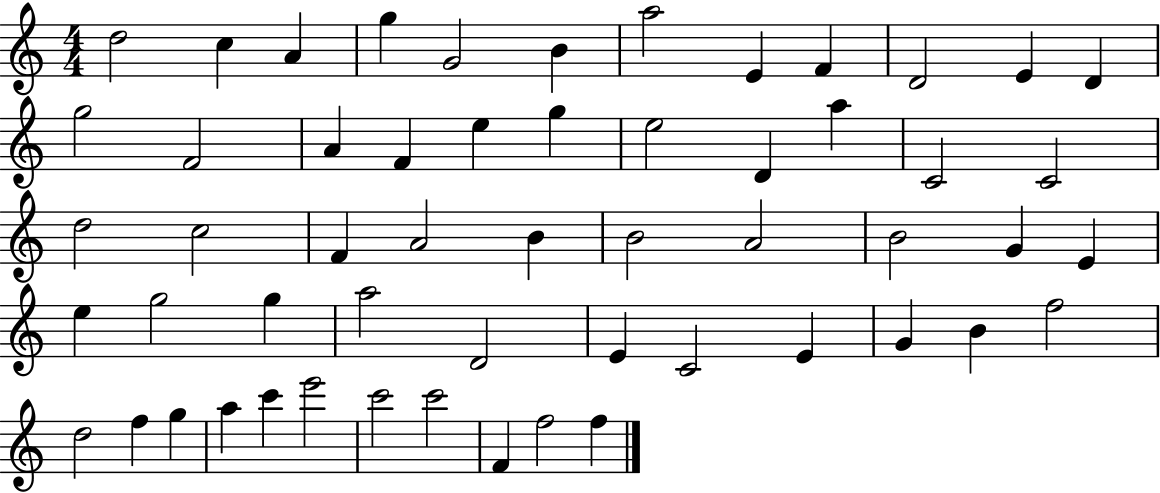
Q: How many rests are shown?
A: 0